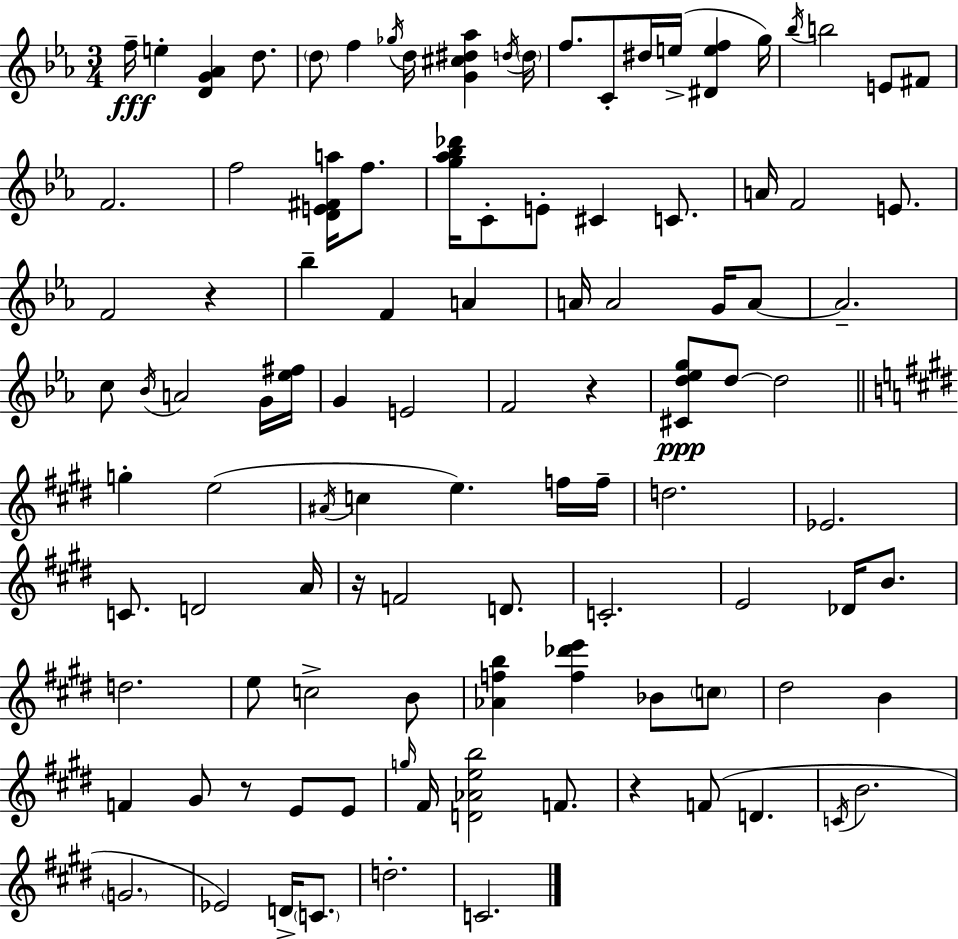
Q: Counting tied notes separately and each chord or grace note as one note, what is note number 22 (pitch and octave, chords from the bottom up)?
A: F4